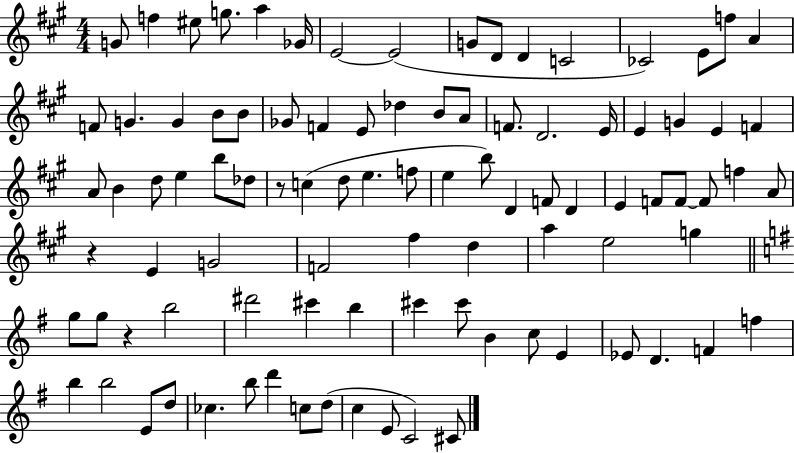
X:1
T:
M:4/4
L:1/8
K:A
=G =f2 ^e =g3/2 a2 _G/2 | E4- (E4 | =G D D2 =C4 | _C4) E =f A2 |
=F =G3 =G2 B B | _G =F2 E _d2 B A | =F3/2 D6 E/2 | E2 =G2 E2 =F2 |
A B2 d e2 b _d | z (=c2 d e3 =f | e2 b) D2 =F D2 | E2 =F =F- =F =f2 A |
z2 E2 =G4 | =F4 ^f2 d2 | a2 e4 =g2 ||
K:G
g g z2 b4 | ^d'4 ^c'2 b2 | ^c'2 ^c' B2 =c E2 | _E D3 =F2 =f2 |
b2 b4 E d | _c3 b d'2 =c (d | c2 E C4) ^C |]